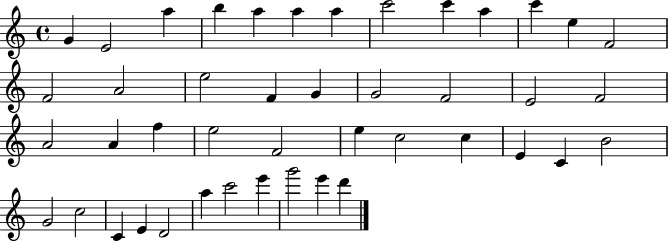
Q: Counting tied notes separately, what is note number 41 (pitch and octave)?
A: E6